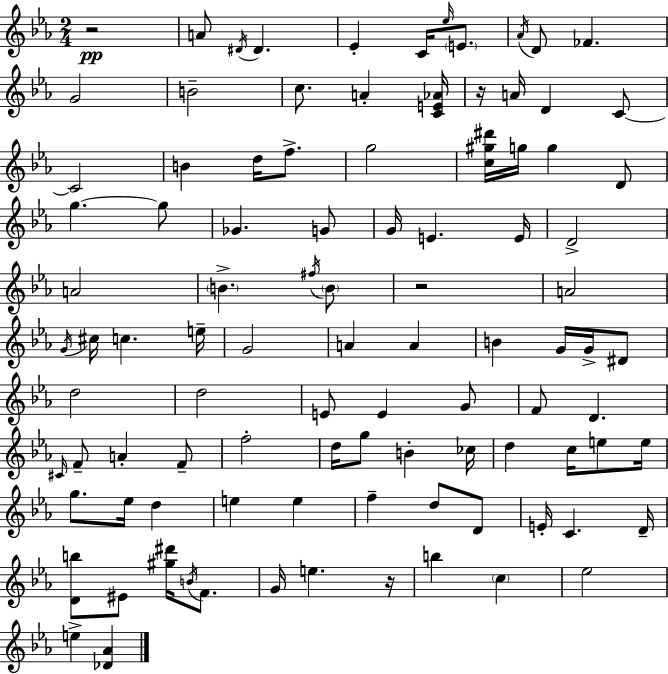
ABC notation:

X:1
T:
M:2/4
L:1/8
K:Cm
!pp!z4 | =A {/^D/2} ^D3 | .E2 C/2 {e/2} =E3/2 | {/A/2} D _F3 |
G4 | !tenuto!=B4 | c3/2 .=A2 [C=E_A]/2 | z/2 =A/2 D2 C- |
C4 | =B2 d/2 !accent!f3/2 | g4 | [c^g^d']/2 =g/2 =g2 =D |
g3- g | _G3 =G | G/2 =E3 =E/2 | !accent!D4 |
=A4 | !accent!=B3 {/^f/2} =B | z4 | =A4 |
{/G/2} ^c/2 =c3 !tenuto!=e/2 | G4 | =A2 =A2 | =B2 G/2 !accent!G/2 ^D |
d4 | d4 | =E =E2 G | F D3 |
{^C/2} !tenuto!F .=A2 !tenuto!F | .f4 | d/2 g .=B2 _c/2 | d2 c/2 =e =e/2 |
g3/2 e/2 d2 | =e2 =e2 | !tenuto!f2 d D | .=E/2 C3 !tenuto!D/2 |
[D=b] ^E [^g^d']/2 {/=B/2} F3/2 | G/2 =e3 z/2 | =b2 c2 | e4 |
!accent!=e2 [_DA]2 |]